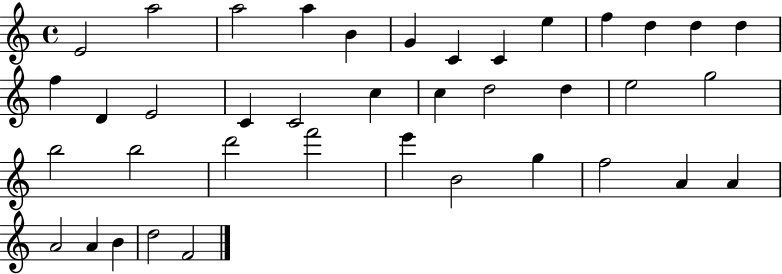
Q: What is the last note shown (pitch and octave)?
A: F4